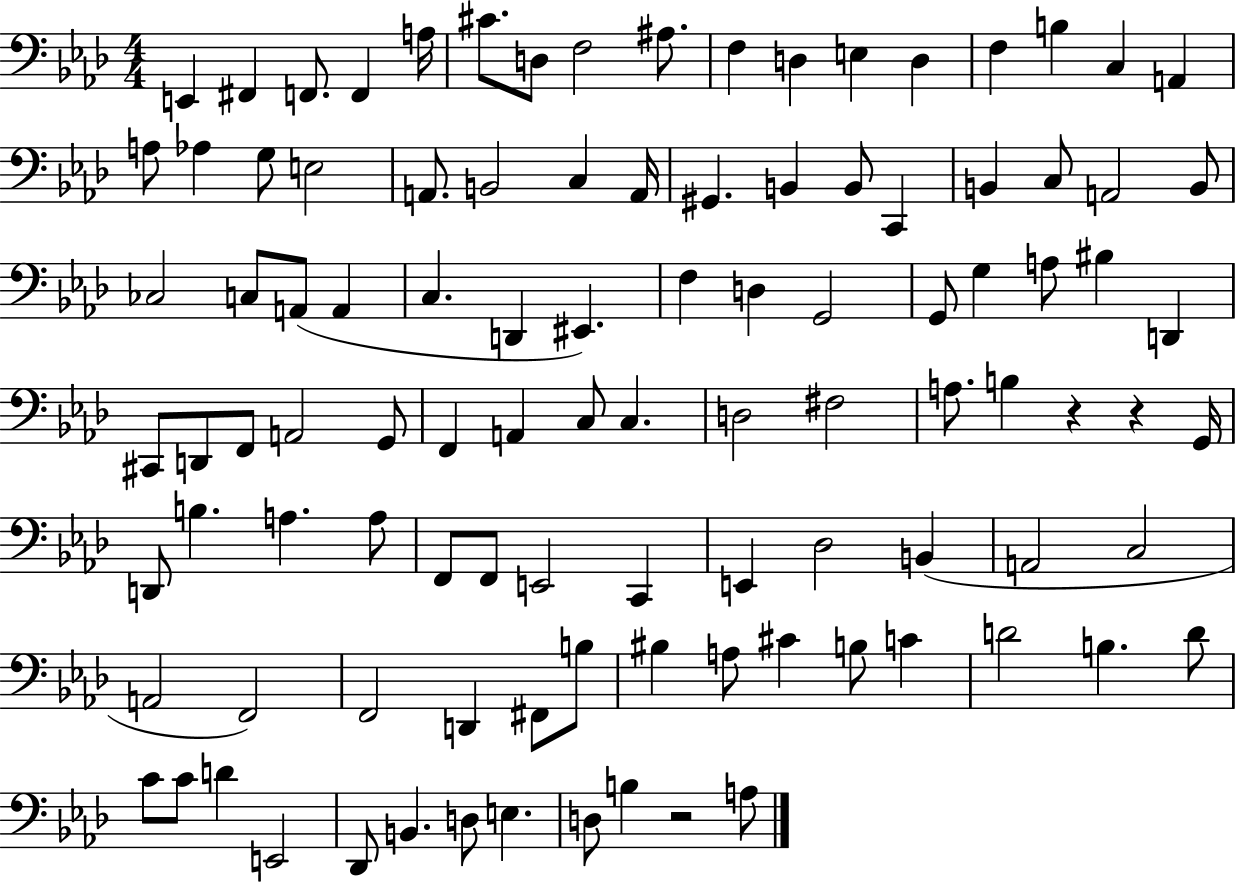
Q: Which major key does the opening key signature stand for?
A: Ab major